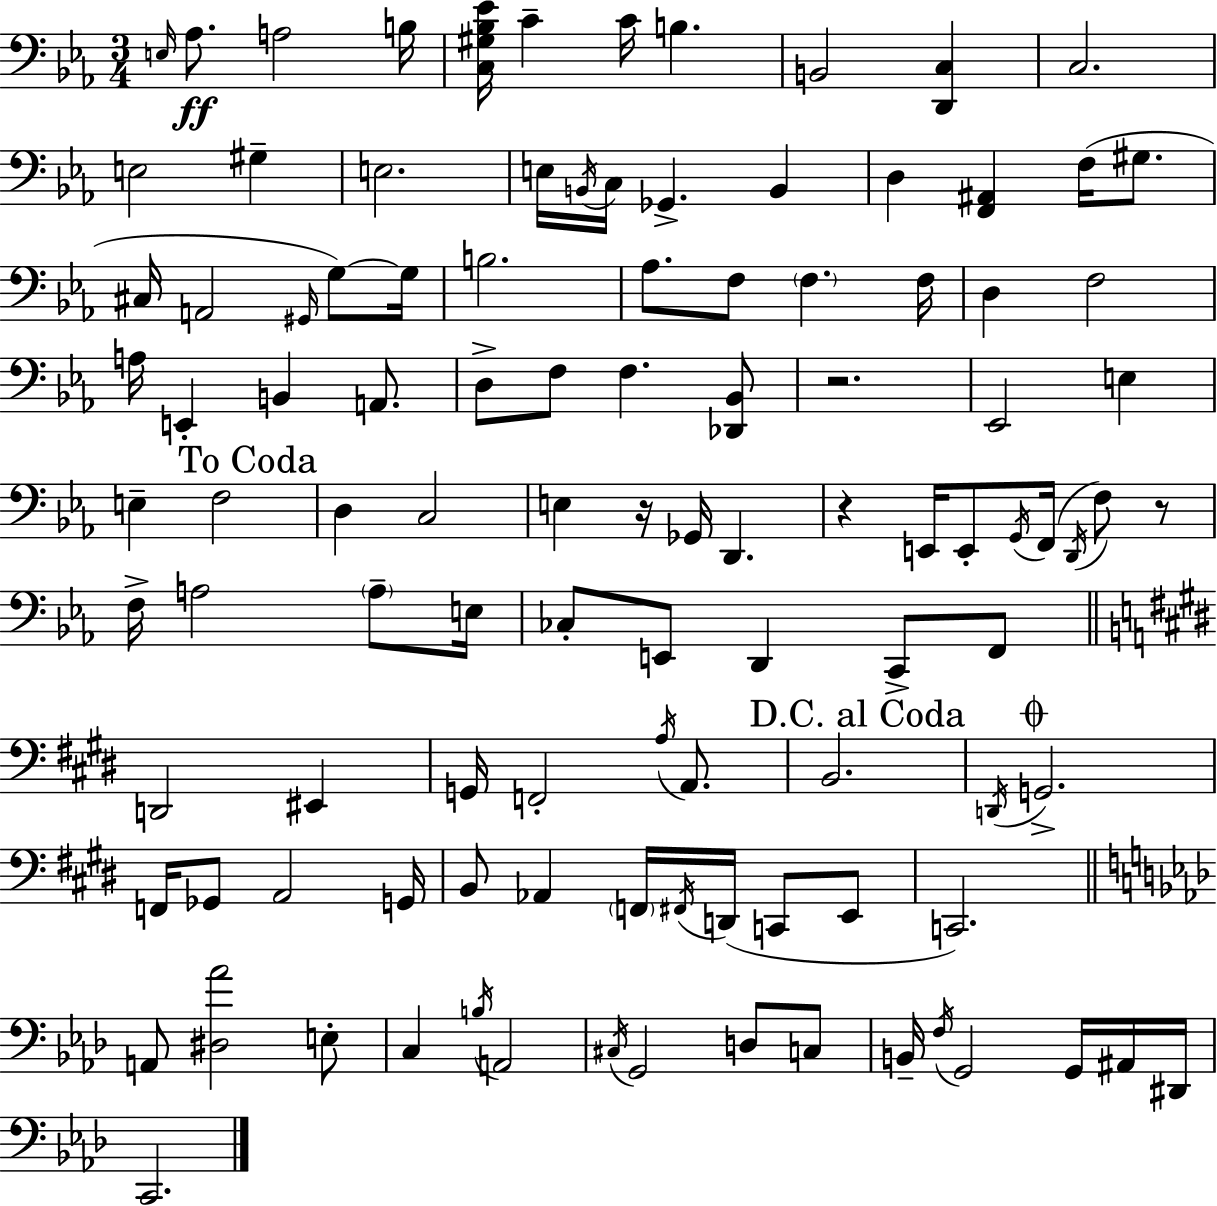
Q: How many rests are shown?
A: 4